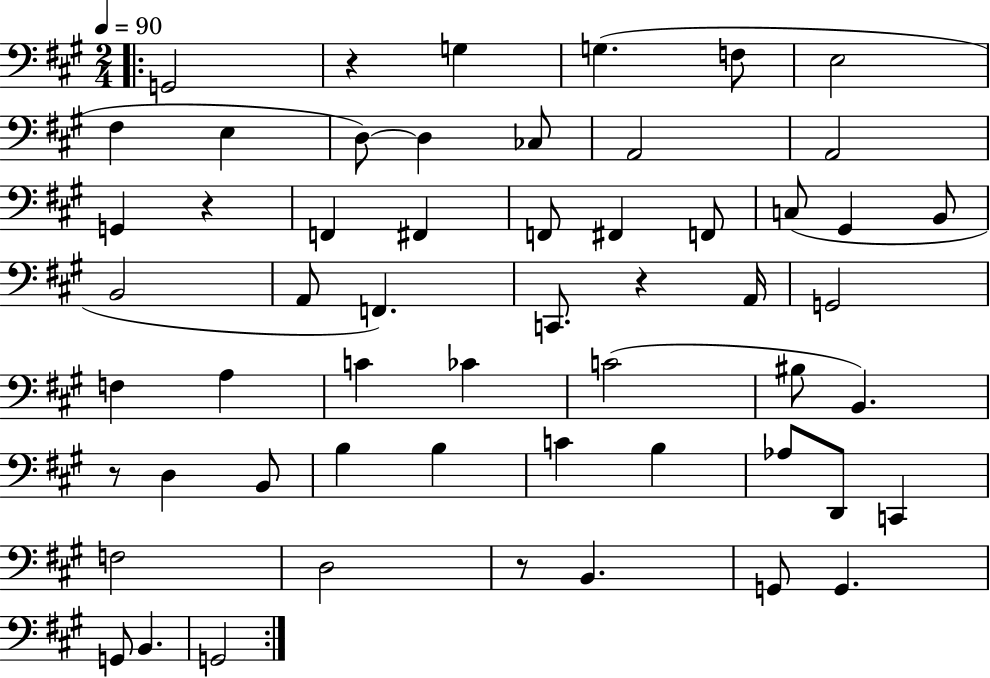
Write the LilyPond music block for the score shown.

{
  \clef bass
  \numericTimeSignature
  \time 2/4
  \key a \major
  \tempo 4 = 90
  \repeat volta 2 { \bar ".|:" g,2 | r4 g4 | g4.( f8 | e2 | \break fis4 e4 | d8~) d4 ces8 | a,2 | a,2 | \break g,4 r4 | f,4 fis,4 | f,8 fis,4 f,8 | c8( gis,4 b,8 | \break b,2 | a,8 f,4.) | c,8. r4 a,16 | g,2 | \break f4 a4 | c'4 ces'4 | c'2( | bis8 b,4.) | \break r8 d4 b,8 | b4 b4 | c'4 b4 | aes8 d,8 c,4 | \break f2 | d2 | r8 b,4. | g,8 g,4. | \break g,8 b,4. | g,2 | }
}